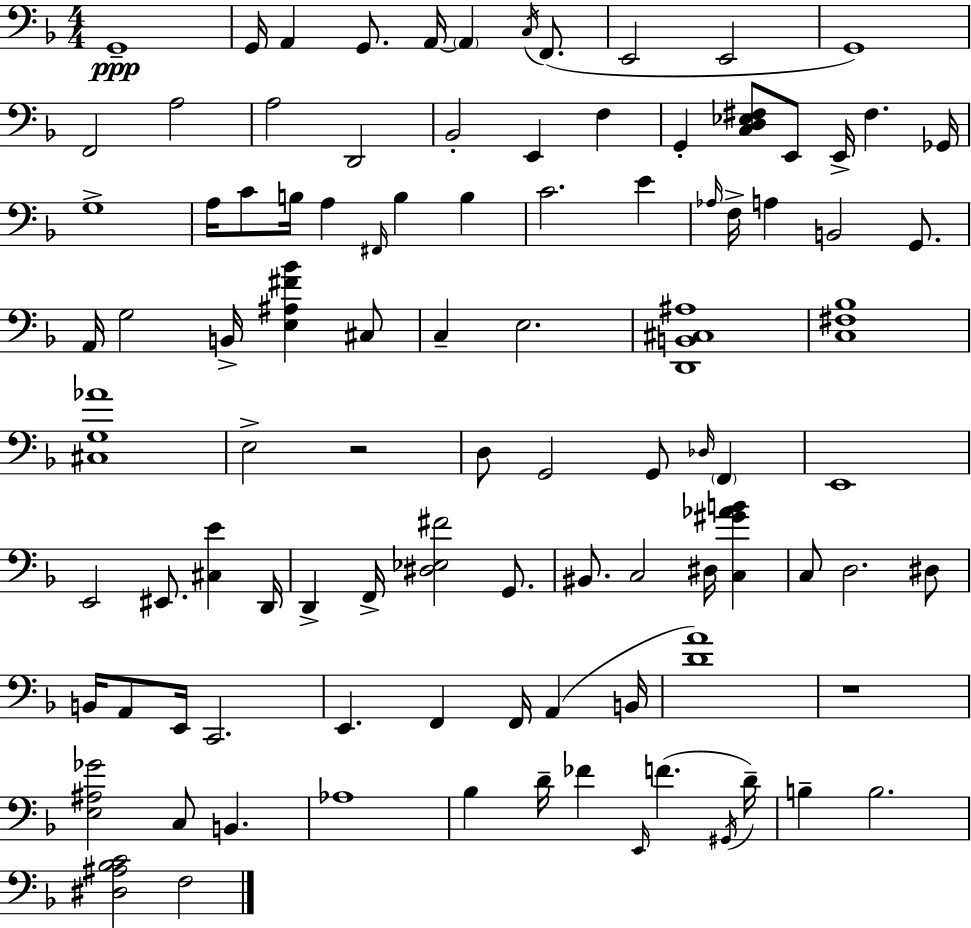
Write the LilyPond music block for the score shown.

{
  \clef bass
  \numericTimeSignature
  \time 4/4
  \key f \major
  g,1--\ppp | g,16 a,4 g,8. a,16~ \parenthesize a,4 \acciaccatura { c16 }( f,8. | e,2 e,2 | g,1) | \break f,2 a2 | a2 d,2 | bes,2-. e,4 f4 | g,4-. <c d ees fis>8 e,8 e,16-> fis4. ges,16 | \break g1-> | a16 c'8 b16 a4 \grace { fis,16 } b4 b4 | c'2. e'4 | \grace { aes16 } f16-> a4 b,2 g,8. | \break a,16 g2 b,16-> <e ais fis' bes'>4 cis8 | c4-- e2. | <d, b, cis ais>1 | <c fis bes>1 | \break <cis g aes'>1 | e2-> r2 | d8 g,2 g,8 \grace { des16 } \parenthesize f,4 | e,1 | \break e,2 eis,8. <cis e'>4 d,16 | d,4-> f,16-> <dis ees fis'>2 g,8. | bis,8. c2 dis16 <c gis' aes' b'>4 | c8 d2. dis8 | \break b,16 a,8 e,16 c,2. | e,4. f,4 f,16 a,4( b,16 | <d' a'>1) | r1 | \break <e ais ges'>2 c8 b,4. | aes1 | bes4 d'16-- fes'4 \grace { e,16 } f'4.( \acciaccatura { gis,16 } d'16--) | b4-- b2. | \break <dis ais bes c'>2 f2 | \bar "|."
}